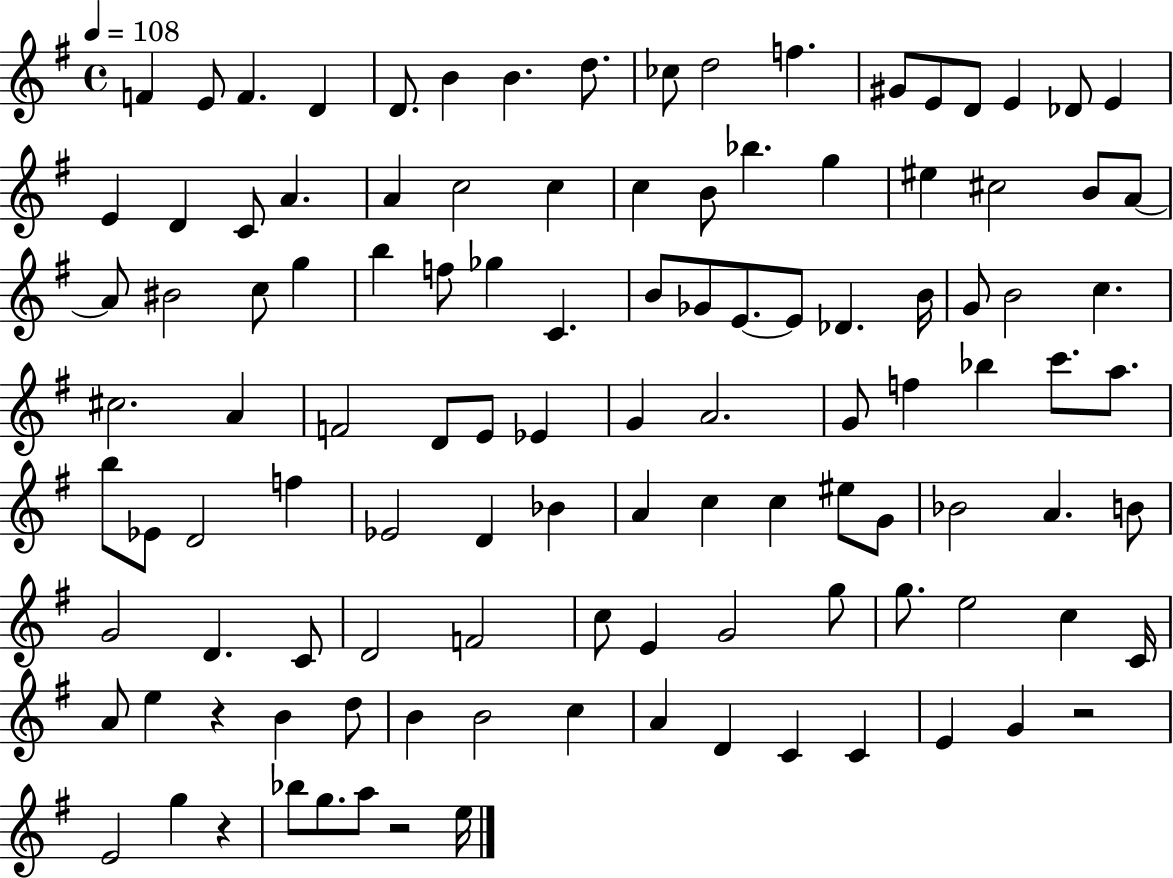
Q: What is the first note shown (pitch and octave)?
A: F4